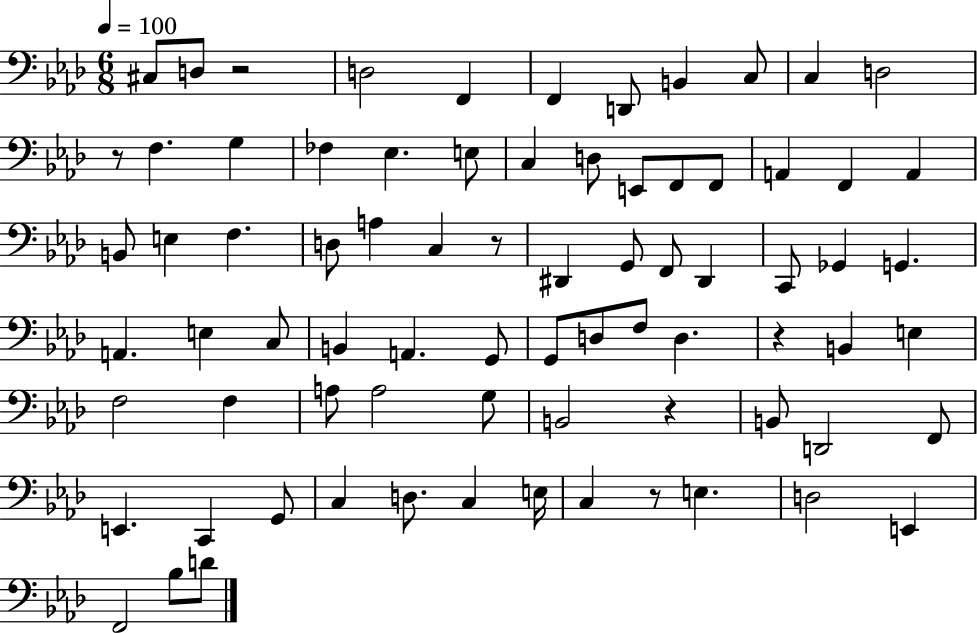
C#3/e D3/e R/h D3/h F2/q F2/q D2/e B2/q C3/e C3/q D3/h R/e F3/q. G3/q Fb3/q Eb3/q. E3/e C3/q D3/e E2/e F2/e F2/e A2/q F2/q A2/q B2/e E3/q F3/q. D3/e A3/q C3/q R/e D#2/q G2/e F2/e D#2/q C2/e Gb2/q G2/q. A2/q. E3/q C3/e B2/q A2/q. G2/e G2/e D3/e F3/e D3/q. R/q B2/q E3/q F3/h F3/q A3/e A3/h G3/e B2/h R/q B2/e D2/h F2/e E2/q. C2/q G2/e C3/q D3/e. C3/q E3/s C3/q R/e E3/q. D3/h E2/q F2/h Bb3/e D4/e